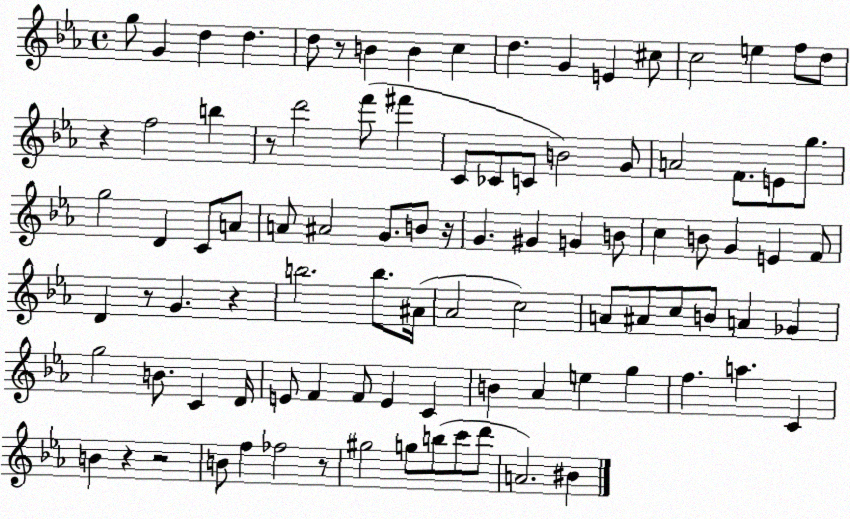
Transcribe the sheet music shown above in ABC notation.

X:1
T:
M:C
L:1/8
K:Eb
g G2 d2 d3 | d z =B2 =B2 c2 | d3 G2 =E2 ^c | c4 =e2 f d |
z2 f4 =b2 | z d'4 (f' ^f'2 | C _C =C =B4) G | =A4 F3/2 =E g3/2 |
g4 D2 C =A | =A ^A4 G3/2 =B z/2 | G3 ^G2 =G2 =B | c2 =B G2 =E2 F |
D2 z G3 z2 | =b6 =b3/2 (^A/2 | A4 c4) | =A ^A c =B =A2 _G2 |
g4 =B3/2 C2 D/2 | =E F2 F =E2 C2 | =B2 A2 =e2 g2 | f3 =a3 C2 |
=B2 z2 z4 | =B f2 _f4 z | ^g4 =g (=b c' d' | =A6) ^B2 |]